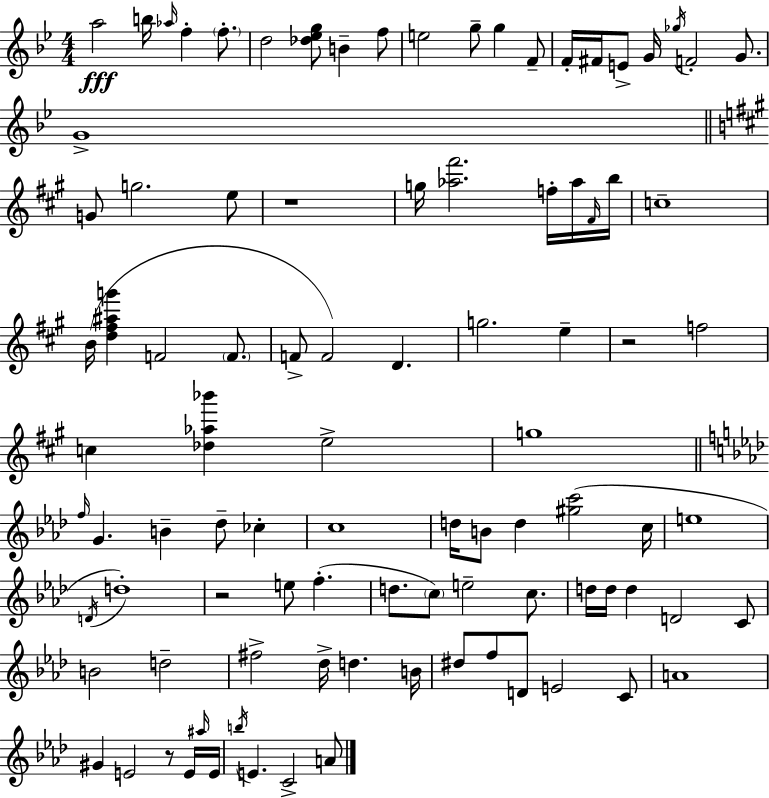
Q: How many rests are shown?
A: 4